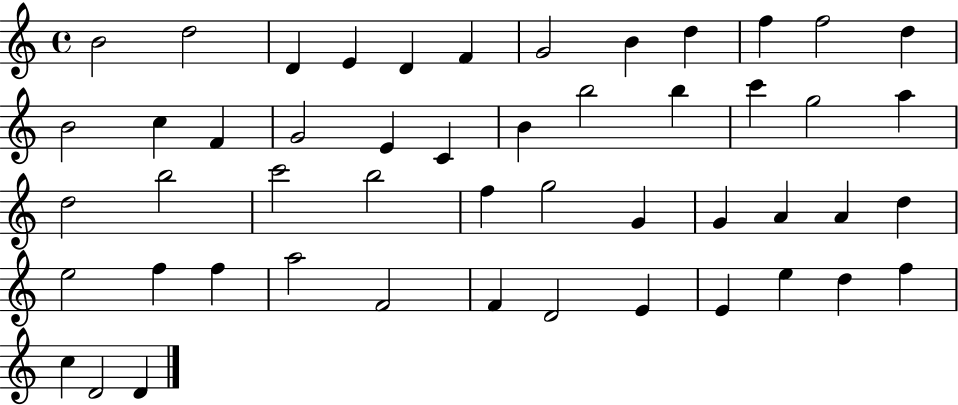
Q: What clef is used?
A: treble